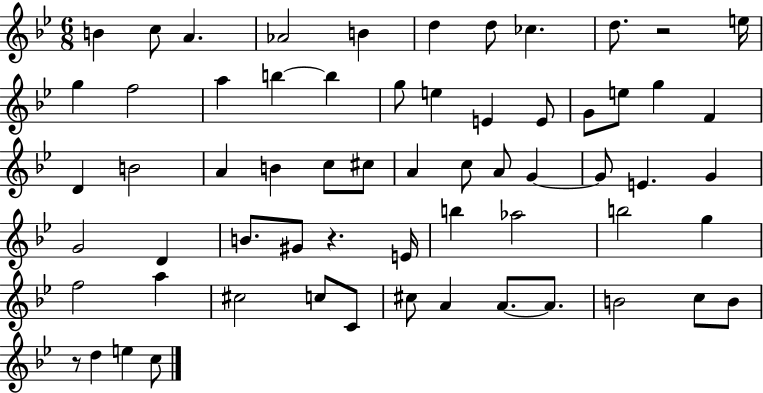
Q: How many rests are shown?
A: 3